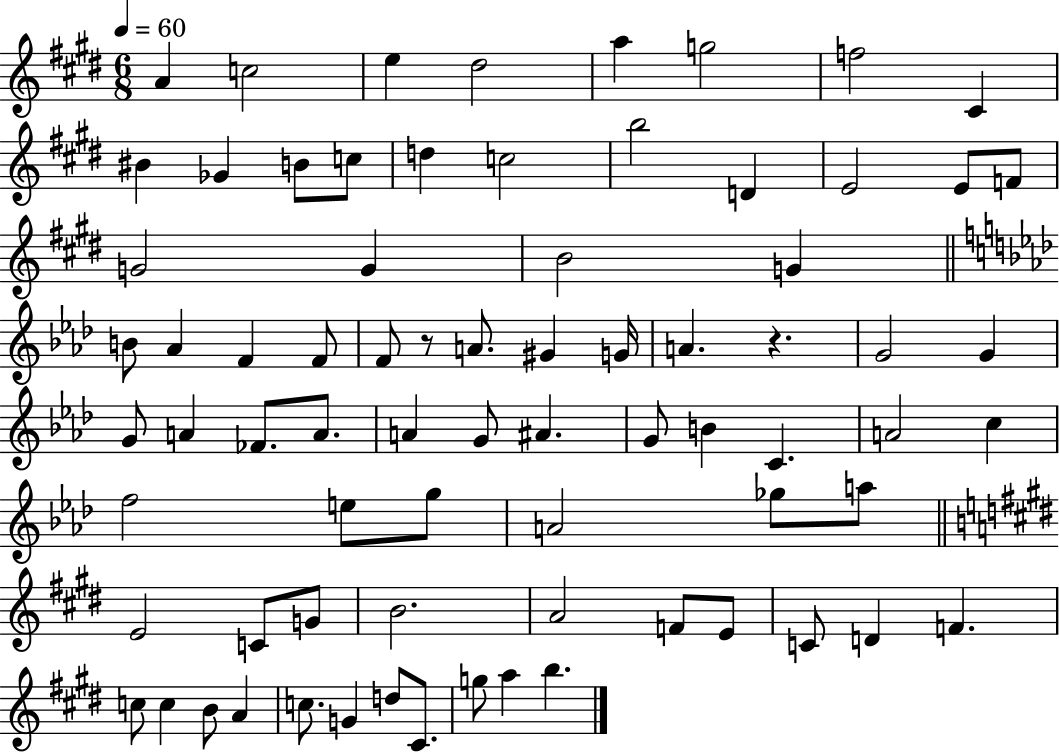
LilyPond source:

{
  \clef treble
  \numericTimeSignature
  \time 6/8
  \key e \major
  \tempo 4 = 60
  a'4 c''2 | e''4 dis''2 | a''4 g''2 | f''2 cis'4 | \break bis'4 ges'4 b'8 c''8 | d''4 c''2 | b''2 d'4 | e'2 e'8 f'8 | \break g'2 g'4 | b'2 g'4 | \bar "||" \break \key f \minor b'8 aes'4 f'4 f'8 | f'8 r8 a'8. gis'4 g'16 | a'4. r4. | g'2 g'4 | \break g'8 a'4 fes'8. a'8. | a'4 g'8 ais'4. | g'8 b'4 c'4. | a'2 c''4 | \break f''2 e''8 g''8 | a'2 ges''8 a''8 | \bar "||" \break \key e \major e'2 c'8 g'8 | b'2. | a'2 f'8 e'8 | c'8 d'4 f'4. | \break c''8 c''4 b'8 a'4 | c''8. g'4 d''8 cis'8. | g''8 a''4 b''4. | \bar "|."
}